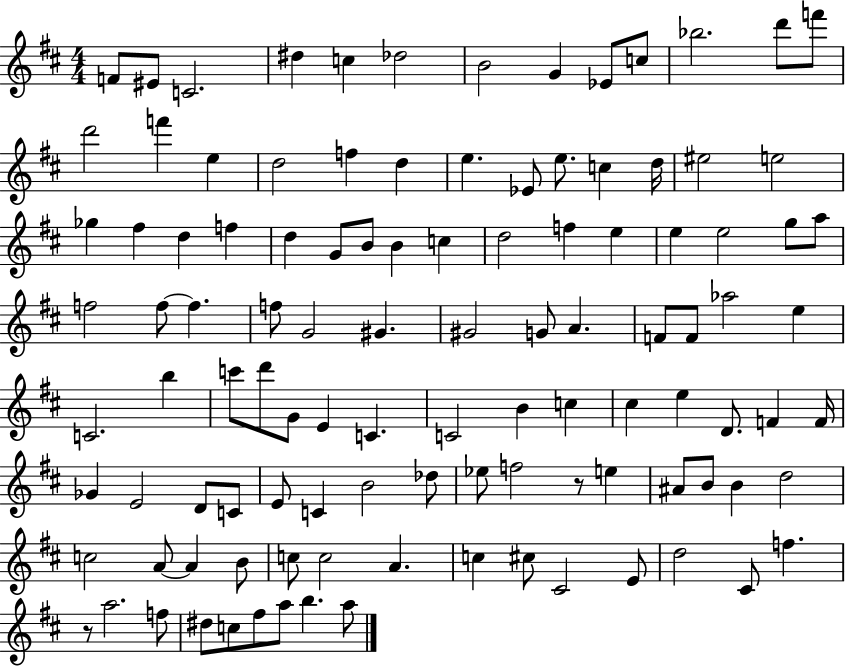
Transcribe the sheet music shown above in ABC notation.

X:1
T:
M:4/4
L:1/8
K:D
=F ^E =C6 | ^d2 =c2 _d4 | B4 G2 _E =c | _b6 d' =f' |
d'4 =f'2 e2 | d4 =f2 d2 | e3 _E =e3/2 =c2 d/2 | ^e4 =e4 |
_g2 f2 d2 =f2 | d2 G B B2 =c2 | d4 =f2 e2 | e2 e4 g a |
=f4 =f- =f3 | =f G4 ^G3 | ^G4 =G A3 | =F =F _a4 e2 |
=C6 b2 | =c' d' G E2 =C3 | =C4 B2 =c2 | c2 e2 D3/2 =F2 =F/2 |
_G2 E4 D =C | E =C2 B4 _d | _e =f4 z =e2 | ^A B B2 d4 |
=c4 A- A2 B | =c =c4 A3 | =c2 ^c ^C4 E | d4 C =f3 |
z a6 =f | ^d =c f a b3 a |]